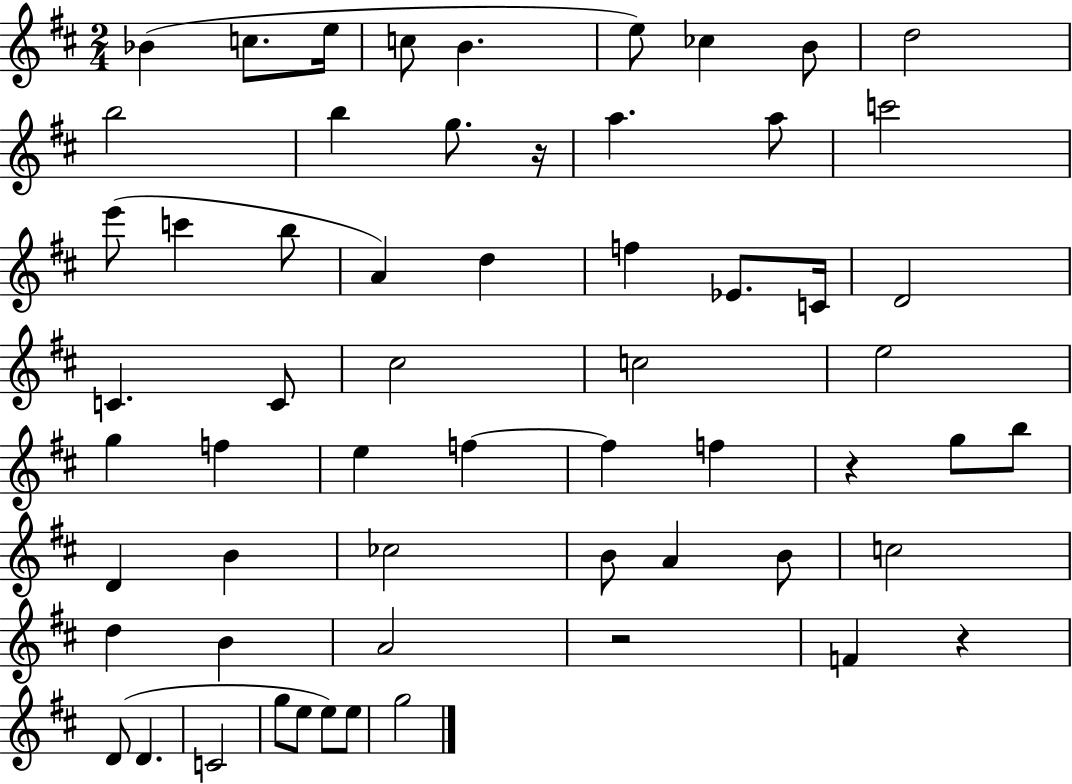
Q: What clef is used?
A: treble